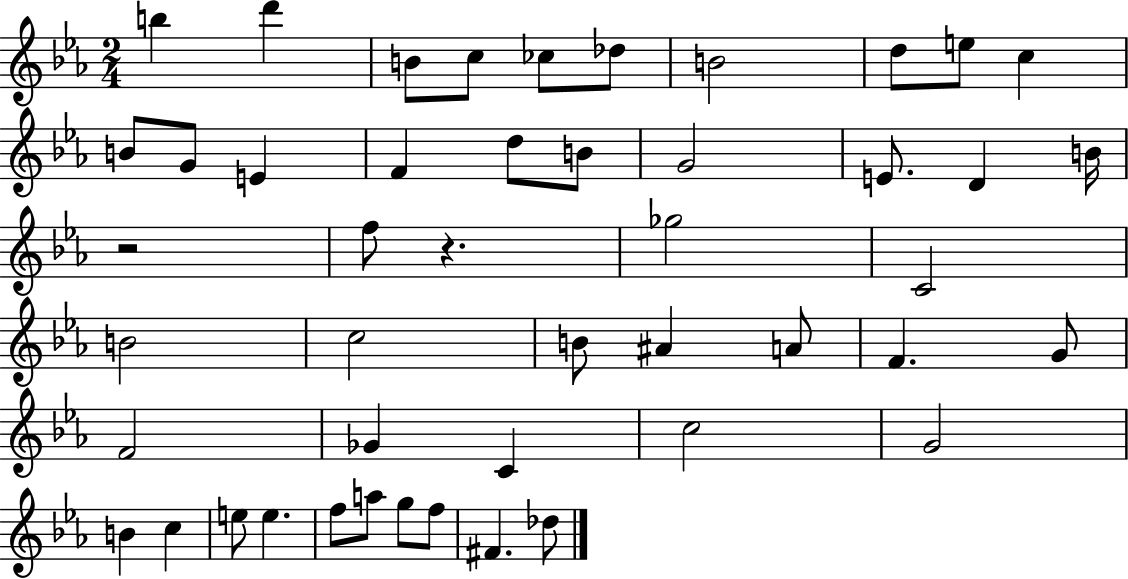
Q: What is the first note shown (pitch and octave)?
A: B5